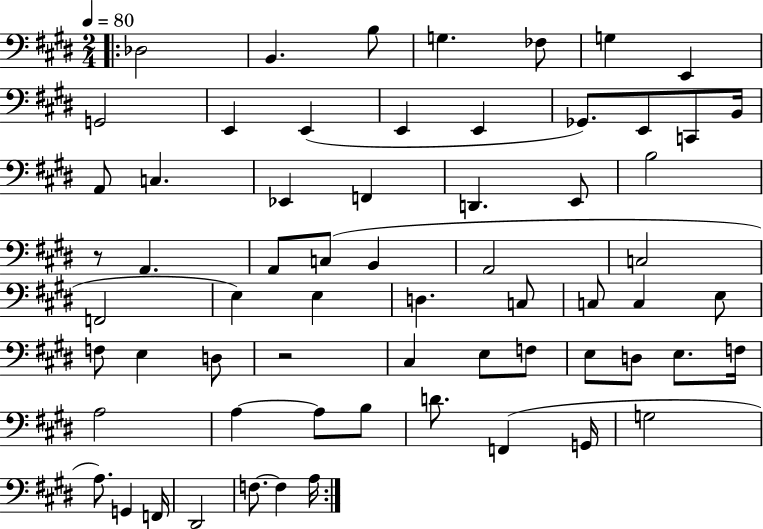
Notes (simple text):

Db3/h B2/q. B3/e G3/q. Fb3/e G3/q E2/q G2/h E2/q E2/q E2/q E2/q Gb2/e. E2/e C2/e B2/s A2/e C3/q. Eb2/q F2/q D2/q. E2/e B3/h R/e A2/q. A2/e C3/e B2/q A2/h C3/h F2/h E3/q E3/q D3/q. C3/e C3/e C3/q E3/e F3/e E3/q D3/e R/h C#3/q E3/e F3/e E3/e D3/e E3/e. F3/s A3/h A3/q A3/e B3/e D4/e. F2/q G2/s G3/h A3/e. G2/q F2/s D#2/h F3/e. F3/q A3/s